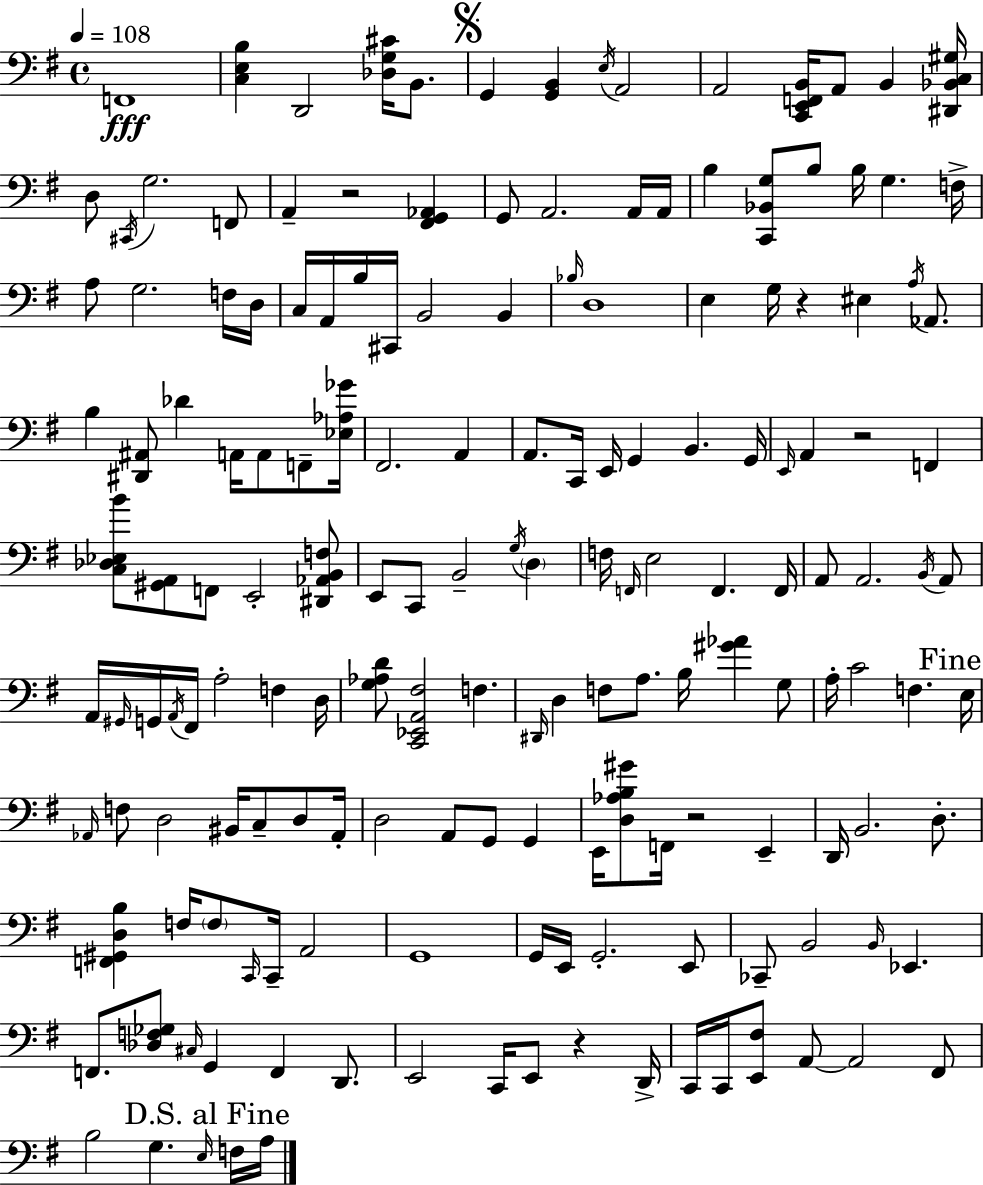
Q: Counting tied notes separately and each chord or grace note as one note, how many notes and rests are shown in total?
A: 165